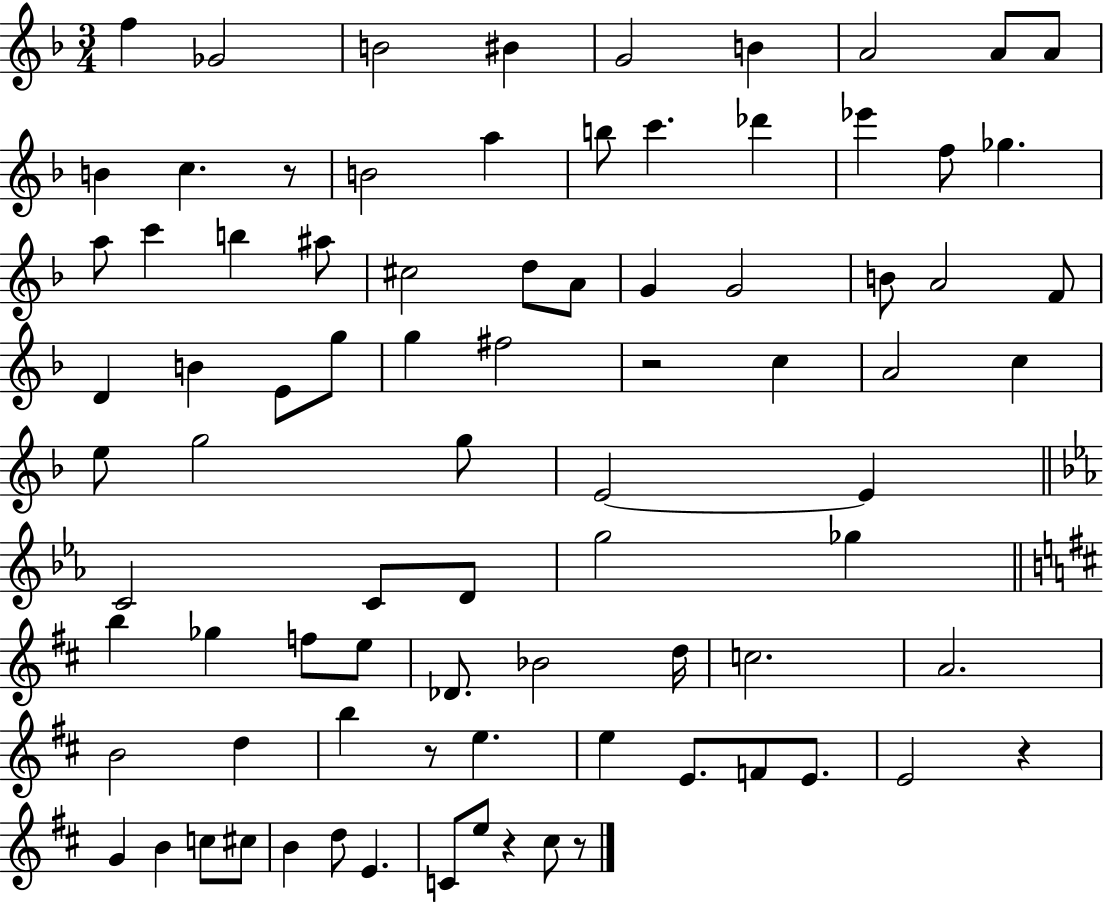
F5/q Gb4/h B4/h B#4/q G4/h B4/q A4/h A4/e A4/e B4/q C5/q. R/e B4/h A5/q B5/e C6/q. Db6/q Eb6/q F5/e Gb5/q. A5/e C6/q B5/q A#5/e C#5/h D5/e A4/e G4/q G4/h B4/e A4/h F4/e D4/q B4/q E4/e G5/e G5/q F#5/h R/h C5/q A4/h C5/q E5/e G5/h G5/e E4/h E4/q C4/h C4/e D4/e G5/h Gb5/q B5/q Gb5/q F5/e E5/e Db4/e. Bb4/h D5/s C5/h. A4/h. B4/h D5/q B5/q R/e E5/q. E5/q E4/e. F4/e E4/e. E4/h R/q G4/q B4/q C5/e C#5/e B4/q D5/e E4/q. C4/e E5/e R/q C#5/e R/e